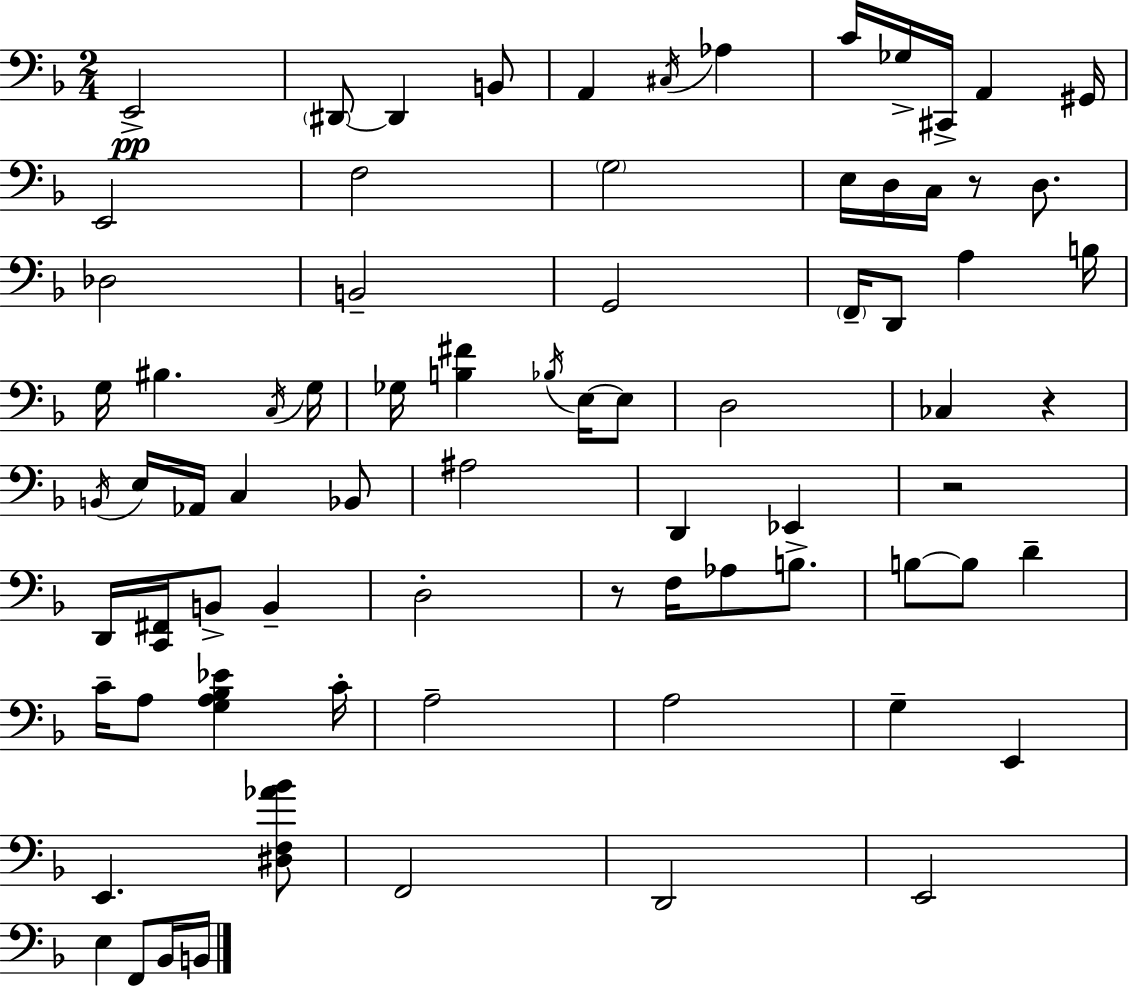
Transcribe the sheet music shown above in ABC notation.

X:1
T:
M:2/4
L:1/8
K:F clef=bass
!pp!!accent!E,,4 | ^D,,- ^D,,2 =B,, | A,,2 {/^C,/2} _A,2 | C/2 !accent!_G,/2 !accent!^C,,/2 A,,2 ^G,,/2 |
E,,4 | F,4 | G,4 | E,/2 D,/2 C,/2 z D,3/2 |
_D,4 | !tenuto!=B,,4 | G,,4 | !tenuto!F,,/2 D,, A,2 =B,/2 |
G,/2 ^B,3 {/C,/2} G,/2 | _G,/2 [=B,^F]2 {/_B,/2} E,/2- E, | D,4 | _C,2 z2 |
{/=B,,/2} E,/2 _A,,/2 C,2 _B,, | ^A,4 | D,,2 _E,,2 | z4 |
D,,/2 [C,,^F,,]/2 !accent!=B,, !tenuto!=B,,2 | .D,4 | z F,/2 _A, !accent!=B,3/2 | =B,- =B, !tenuto!D2 |
!tenuto!C/2 A, [G,A,B,_E]2 .C/2 | !tenuto!A,4 | A,4 | !tenuto!G,2 E,,2 |
E,,3 [^D,F,_AB] | F,,4 | D,,4 | E,,4 |
E,2 F,, B,,/2 =B,,/2 |]